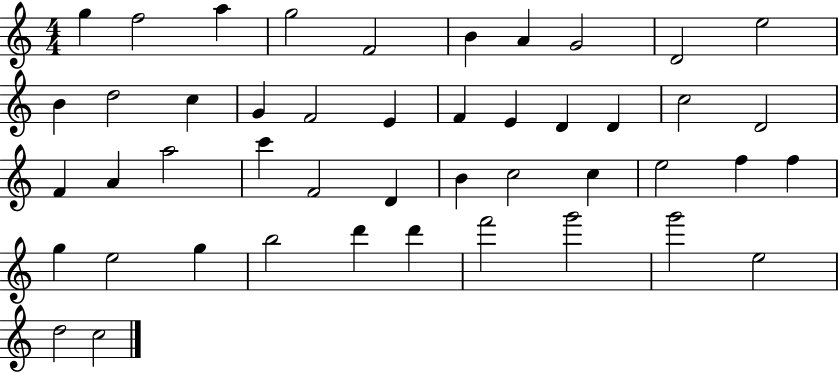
G5/q F5/h A5/q G5/h F4/h B4/q A4/q G4/h D4/h E5/h B4/q D5/h C5/q G4/q F4/h E4/q F4/q E4/q D4/q D4/q C5/h D4/h F4/q A4/q A5/h C6/q F4/h D4/q B4/q C5/h C5/q E5/h F5/q F5/q G5/q E5/h G5/q B5/h D6/q D6/q F6/h G6/h G6/h E5/h D5/h C5/h